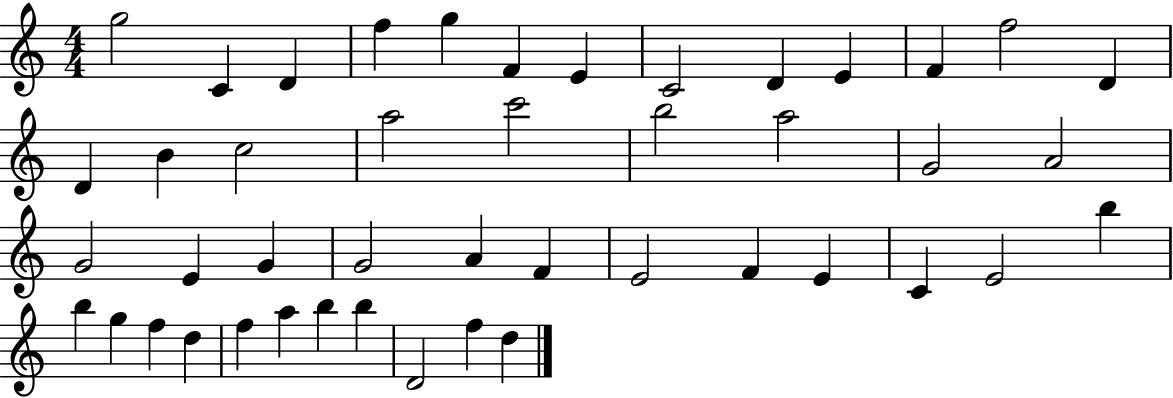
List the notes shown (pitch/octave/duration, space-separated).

G5/h C4/q D4/q F5/q G5/q F4/q E4/q C4/h D4/q E4/q F4/q F5/h D4/q D4/q B4/q C5/h A5/h C6/h B5/h A5/h G4/h A4/h G4/h E4/q G4/q G4/h A4/q F4/q E4/h F4/q E4/q C4/q E4/h B5/q B5/q G5/q F5/q D5/q F5/q A5/q B5/q B5/q D4/h F5/q D5/q